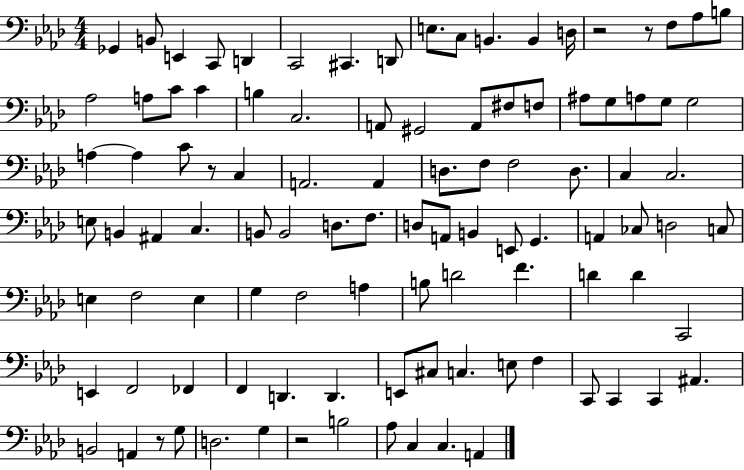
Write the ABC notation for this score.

X:1
T:
M:4/4
L:1/8
K:Ab clef=bass
_G,,2 =B,, =E,,2 C,, =D,,2 | C,,4 ^C,,3 =D,, | =E,3/2 C, =B,,3 =B,,2 =D,/2 | z4 z F, A, =B, |
A,4 =A, C C2 | =B,2 C,6 | =A,, ^G,,4 =A,, ^F, =F, | ^A, G, =A, G, G,4 |
=A,2- =A,2 C z C,2 | =A,,6 =A,,2 | =D,3/2 F, F,4 =D,3/2 | C,2 C,6 |
=E, =B,,2 ^A,,2 C,3 | =B,, =B,,4 =D,3/2 F,3/2 | =D, =A,, =B,,2 =E,, G,,3 | =A,,2 _C, =D,4 =C, |
=E,2 F,4 =E,2 | G,2 F,4 =A,2 | =B, =D4 F3 | =D2 =D2 C,,4 |
=E,,2 F,,4 _F,,2 | F,,2 =D,,3 =D,,3 | =E,, ^C, =C,3 =E, F,2 | C,, C,,2 C,,2 ^A,,3 |
=B,,4 =A,,2 z G, | =D,6 G,2 | z4 =B,4 | A, C,2 C,3 =A,,2 |]